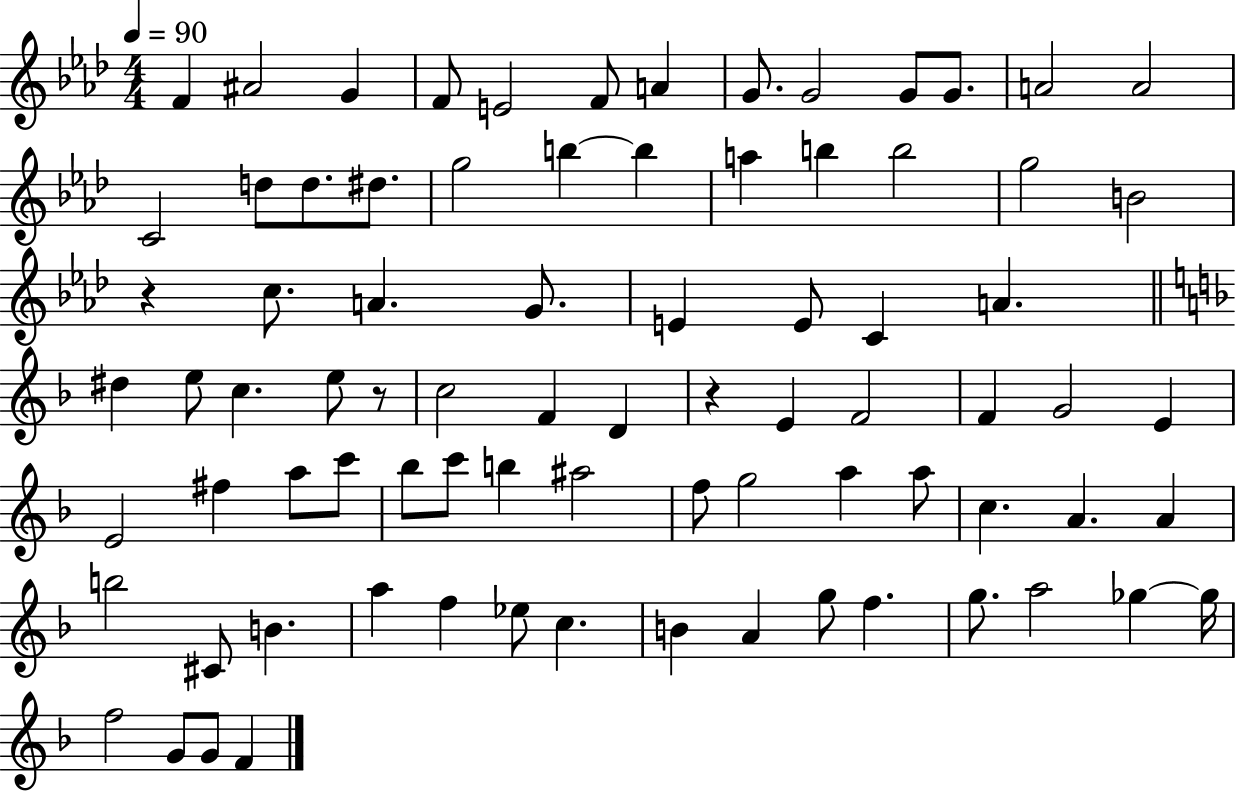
X:1
T:
M:4/4
L:1/8
Q:1/4=90
K:Ab
F2 ^A4 G2 | F =E4 F =A2 | G3/2 G4 G G3/2 | =A4 =A4 |
C4 =d =d3/2 ^d3/2 | g4 =b2- =b2 | =a2 =b2 =b4 | g4 =B4 |
z2 c3/2 =A3 G3/2 | =E2 =E C2 =A3 ||
K:F
^d2 e c3 e z | c4 F2 D2 | z2 E2 F4 | F2 G4 E2 |
E4 ^f2 a c' | b c' =b2 ^a4 | f g4 a2 a | c3 A3 A2 |
=b4 ^C =B3 | a2 f2 _e c3 | =B2 A2 g f3 | g3/2 a4 _g2- _g/2 |
f4 G G F2 |]